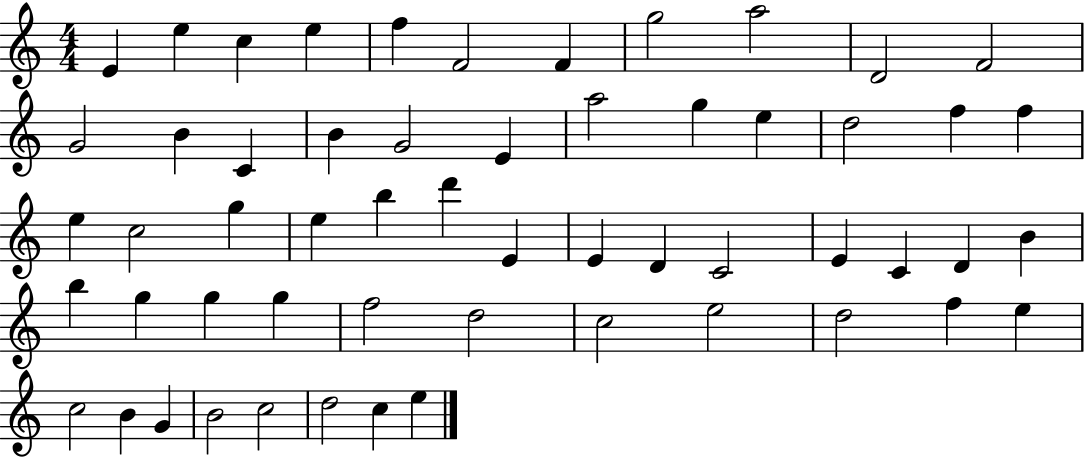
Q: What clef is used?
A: treble